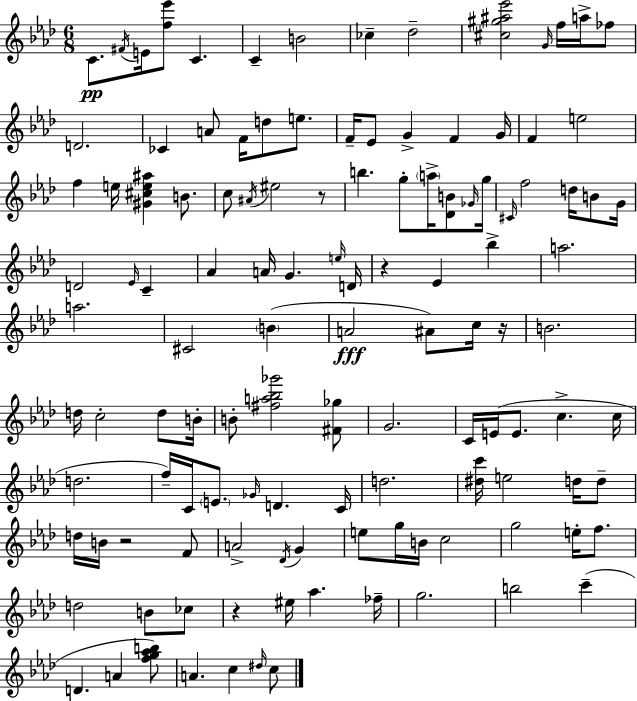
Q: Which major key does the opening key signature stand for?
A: Ab major